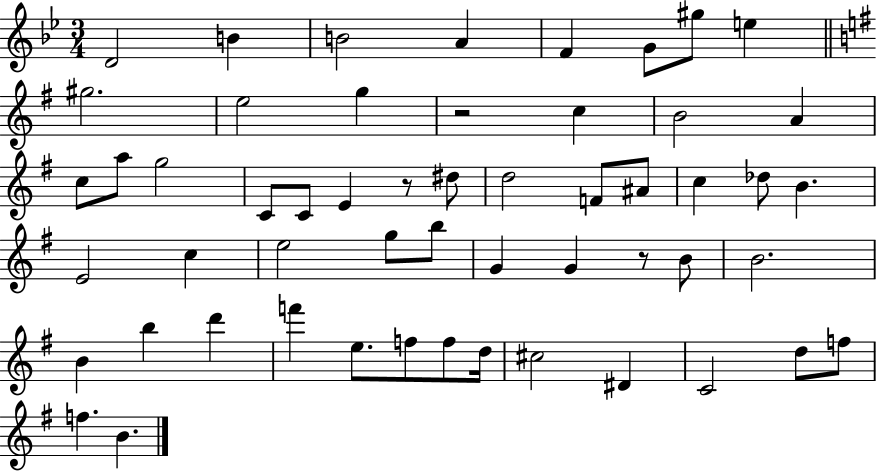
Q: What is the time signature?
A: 3/4